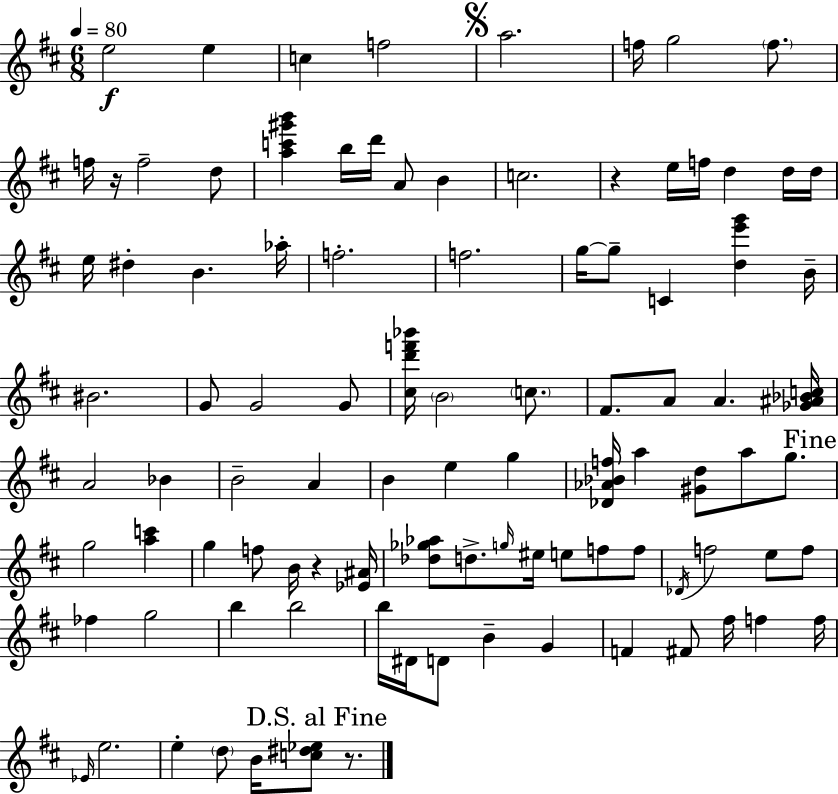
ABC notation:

X:1
T:
M:6/8
L:1/8
Q:1/4=80
K:D
!f!e4 e2 | =c2 =f4 !segno!| a6 | =f/2 g4 =f3/2 |
=f/2 z/2 !tenuto!=f4 d | [a=c'^g'b']2 b/2 d'/2 A B2 | =c6 | z2 e/2 =f/2 d2 d/2 d/2 |
e/2 .^d2 B3 ._a/2 | .=f6 | =f6 | g/2- !tenuto!g =C2 [de'g']2 !tenuto!B/2 |
^B6 | G G4 G | [cd'=f'_b']/2 =B4 =c3/2 | F3/2 A A3 [_G^A_B=c]/2 |
A4 _B2 | !tenuto!B4 A2 | B2 e2 g2 | [_D_A_B=f]/2 =a2 [^G=d] =a =g3/2 "^Fine"|
g4 [a=c']2 | g2 =f B/2 z2 [_E^A]/2 | [_d_g_a] !accent!=d3/2 {=g/2} ^e/2 =e =f =f | {/_D/2} =f4 e =f |
_f2 g4 | b2 b4 | b/2 ^D/2 =D !tenuto!B2 G2 | =F2 ^F ^f/2 =f2 =f/2 |
{_E/2} =e6 | .e2 d B/2 [=c^d_e] z3/2 "^D.S. al Fine"|]